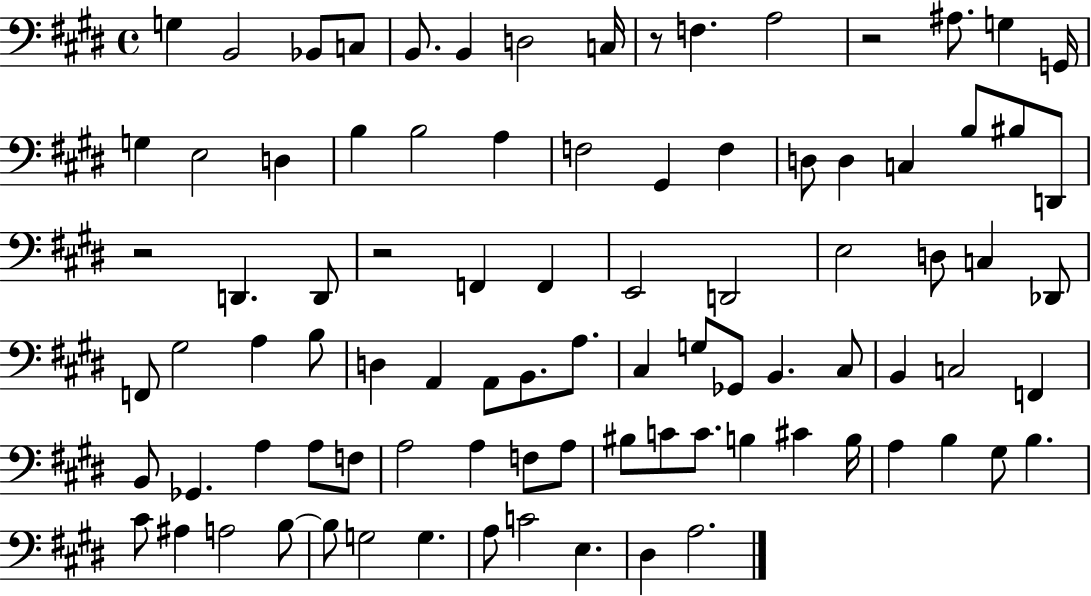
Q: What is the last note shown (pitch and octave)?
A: A3